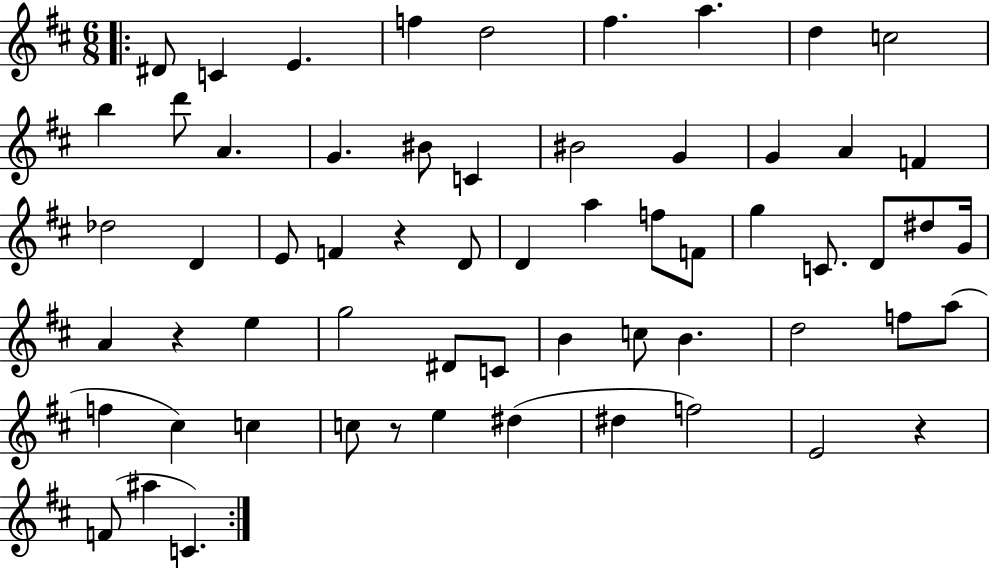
D#4/e C4/q E4/q. F5/q D5/h F#5/q. A5/q. D5/q C5/h B5/q D6/e A4/q. G4/q. B#4/e C4/q B#4/h G4/q G4/q A4/q F4/q Db5/h D4/q E4/e F4/q R/q D4/e D4/q A5/q F5/e F4/e G5/q C4/e. D4/e D#5/e G4/s A4/q R/q E5/q G5/h D#4/e C4/e B4/q C5/e B4/q. D5/h F5/e A5/e F5/q C#5/q C5/q C5/e R/e E5/q D#5/q D#5/q F5/h E4/h R/q F4/e A#5/q C4/q.